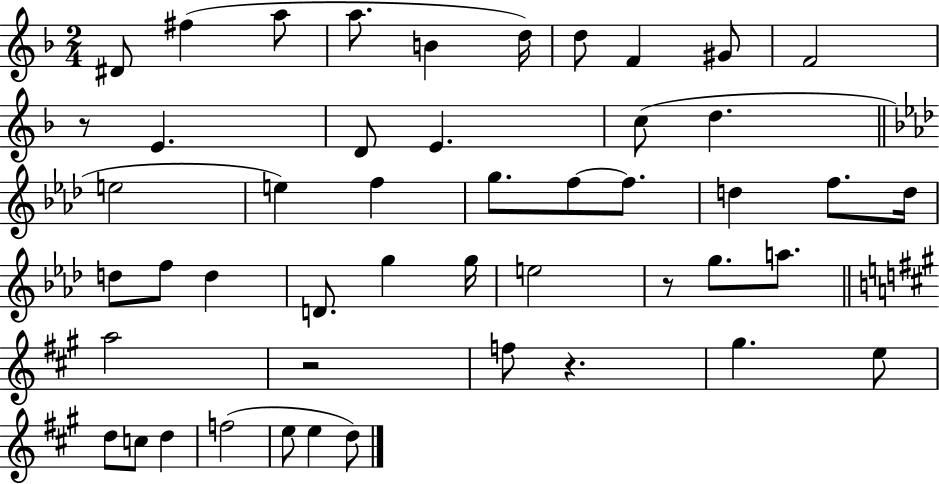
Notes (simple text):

D#4/e F#5/q A5/e A5/e. B4/q D5/s D5/e F4/q G#4/e F4/h R/e E4/q. D4/e E4/q. C5/e D5/q. E5/h E5/q F5/q G5/e. F5/e F5/e. D5/q F5/e. D5/s D5/e F5/e D5/q D4/e. G5/q G5/s E5/h R/e G5/e. A5/e. A5/h R/h F5/e R/q. G#5/q. E5/e D5/e C5/e D5/q F5/h E5/e E5/q D5/e